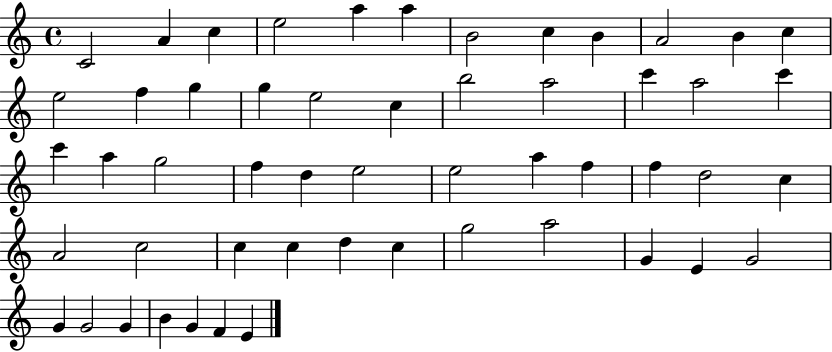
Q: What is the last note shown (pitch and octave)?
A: E4